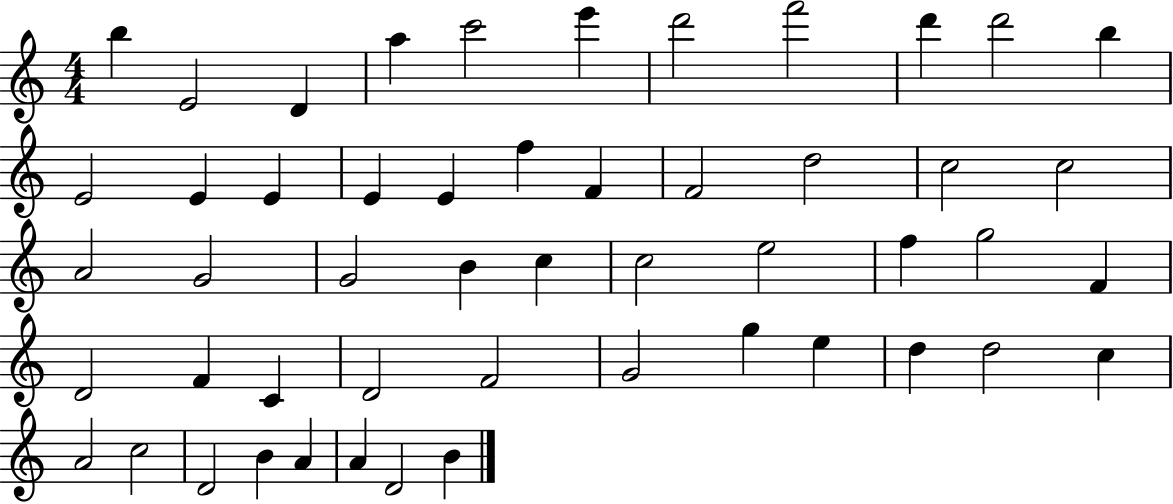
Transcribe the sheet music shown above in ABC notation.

X:1
T:
M:4/4
L:1/8
K:C
b2 E4 D2 | a2 c'4 e'2 | d'4 f'4 | d'2 d'4 b2 |
E4 E2 E2 | E2 E2 f2 F2 | F4 d4 | c4 c4 |
A4 G4 | G4 B2 c2 | c4 e4 | f2 g4 F2 |
D4 F2 C2 | D4 F4 | G4 g2 e2 | d2 d4 c2 |
A4 c4 | D4 B2 A2 | A2 D4 B2 |]